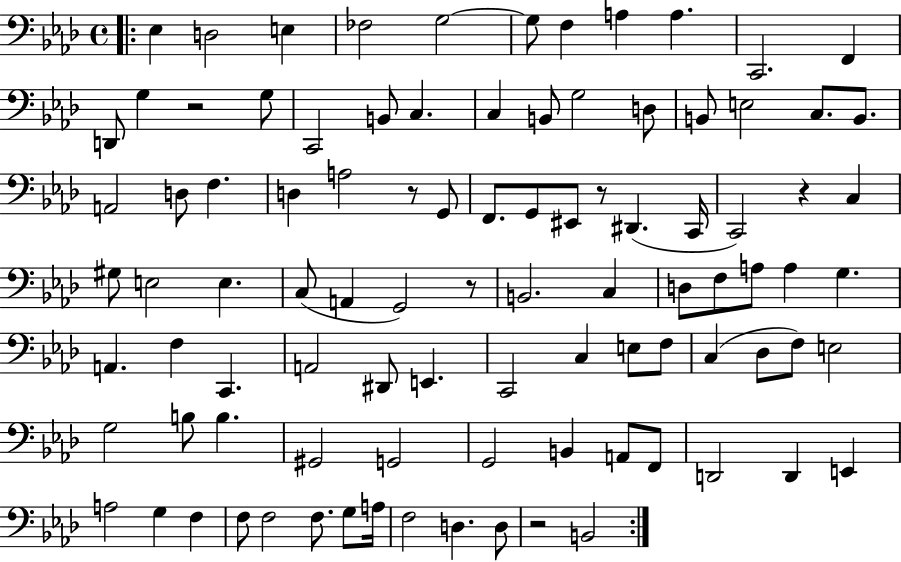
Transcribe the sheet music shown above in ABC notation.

X:1
T:
M:C
L:1/8
K:Ab clef=bass
|: E,2 =D,4 =E,2 | _F,4 G,4- | G, F,2 =A,2 =A,3 | C,,6 F,,2 |
=D,, G,2 z4 G, | C,,4 =B,, C,3 | C,2 =B,, G,4 =D, | =B,, =E,4 C,3/2 =B,,3/2 |
=A,,4 =D, F,3 | =D,2 =A,4 z G,, | F,,3/2 G,, ^E,, z (^D,,3 C,,/2 | C,,4) z2 C,2 |
^G, =E,4 =E,3 | (C, =A,,2 G,,4) z | =B,,6 C,2 | =D, F, =A, =A,2 G,3 |
=A,,3 F,2 C,,3 | =A,,4 ^D,, =E,,3 | C,,4 C,2 =E, F, | (C,2 D, F,) =E,4 |
G,4 =B, =B,3 | ^G,,4 =G,,4 | G,,4 =B,,2 =A,, F,, | =D,,4 =D,,2 =E,,2 |
=A,4 G,2 F,2 | F, F,4 F,3/2 G, =A,/2 | F,4 =D,3 =D, | z4 =B,,4 :|